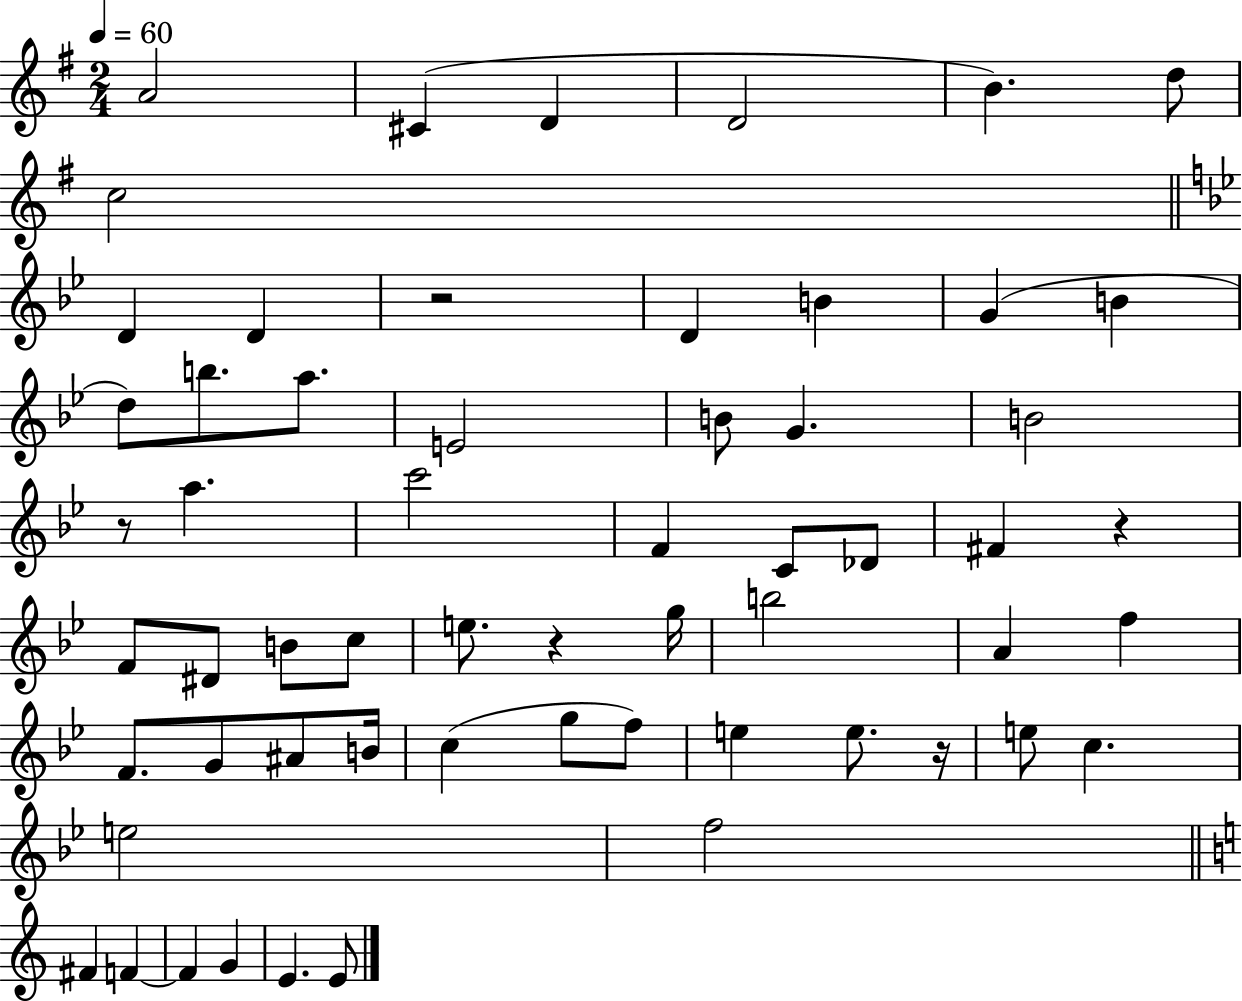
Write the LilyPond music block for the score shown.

{
  \clef treble
  \numericTimeSignature
  \time 2/4
  \key g \major
  \tempo 4 = 60
  a'2 | cis'4( d'4 | d'2 | b'4.) d''8 | \break c''2 | \bar "||" \break \key g \minor d'4 d'4 | r2 | d'4 b'4 | g'4( b'4 | \break d''8) b''8. a''8. | e'2 | b'8 g'4. | b'2 | \break r8 a''4. | c'''2 | f'4 c'8 des'8 | fis'4 r4 | \break f'8 dis'8 b'8 c''8 | e''8. r4 g''16 | b''2 | a'4 f''4 | \break f'8. g'8 ais'8 b'16 | c''4( g''8 f''8) | e''4 e''8. r16 | e''8 c''4. | \break e''2 | f''2 | \bar "||" \break \key c \major fis'4 f'4~ | f'4 g'4 | e'4. e'8 | \bar "|."
}